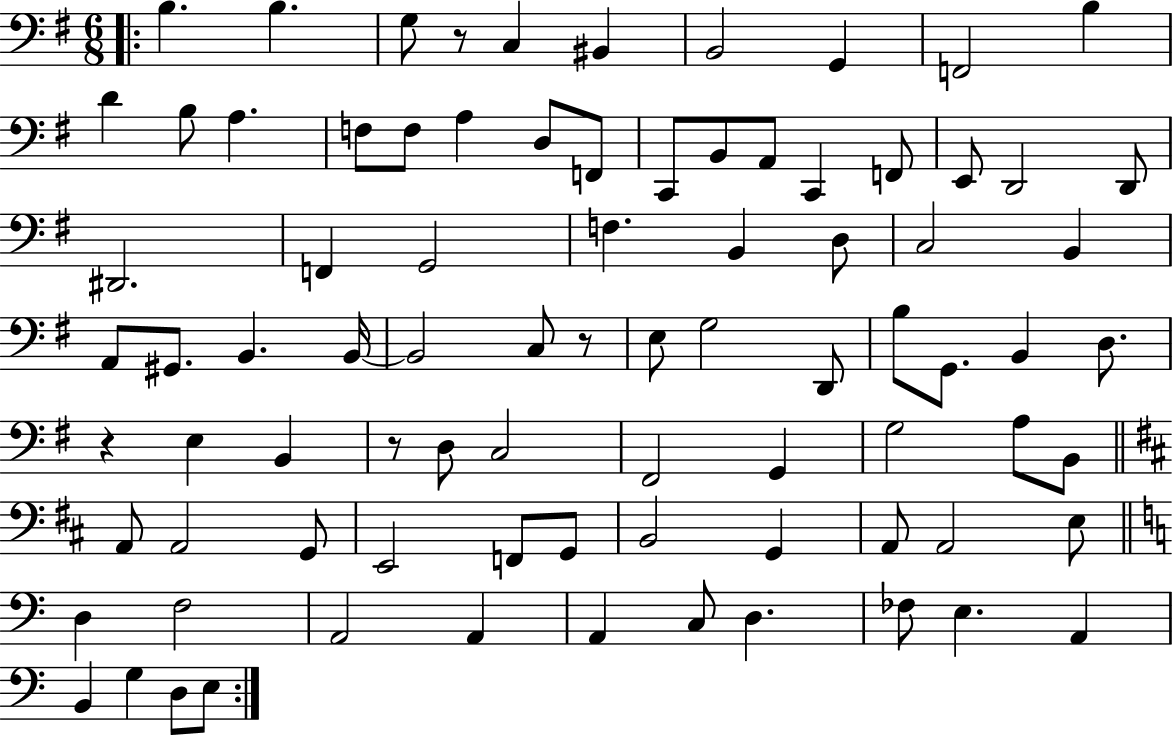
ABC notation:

X:1
T:
M:6/8
L:1/8
K:G clef=bass
|: B,3 B,3 | G, z C,2 ^B,,2 | B,,4 G,,2 | =F,,4 B,2 |
D2 B, A,3 | =F, =F, A,2 D, =F,, | C,, B,, A,, C,,2 =F,, | E,, D,,4 D,, |
^D,,6 | =F,,2 G,,4 | =F,3 B,,2 D, | C,4 B,,2 |
A,, ^G,,3/2 B,,3 B,,/2- | B,,4 C, z | E, G,4 D,, | B, G,,3/2 B,,2 D,3/2 |
z2 E,2 B,,2 | z D, C,4 | F,,4 G,,2 | G,4 A, B,, ||
K:Bm clef=bass
A,, A,,4 G,, | E,,4 =F,, G,, | B,,4 G,,2 | A,, A,,4 E, ||
K:C clef=bass
D,2 F,4 | A,,4 A,,2 | A,,2 C, D,3 | _F, E,3 A,,2 |
B,,2 G,2 D, E, :|